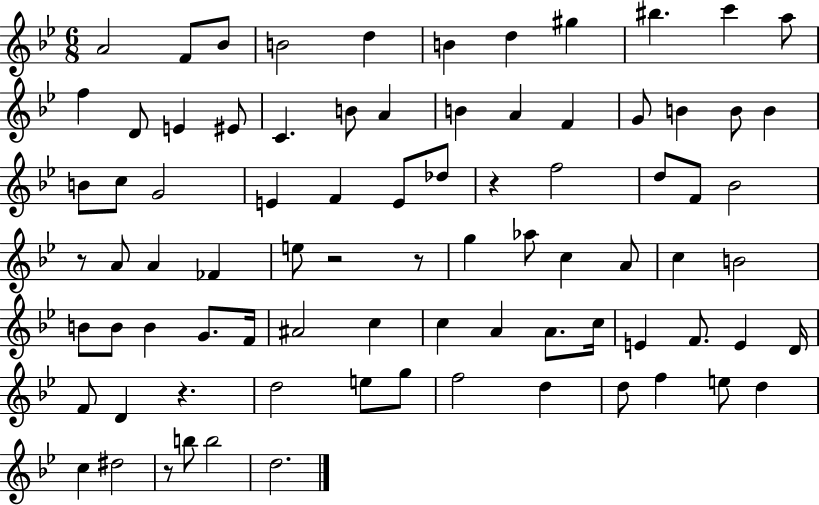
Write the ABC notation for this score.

X:1
T:
M:6/8
L:1/8
K:Bb
A4 F B | =B4 d2 | =B2 d2 ^g2 | ^b3 c'2 a |
f2 D =E2 ^E | C3 =B A2 | =B2 A2 F2 | G =B2 =B =B2 |
=B c G4 | =E2 F2 =E _d | z2 f4 | d F B4 |
z A A2 _F2 | =e z4 z | g2 _a c2 =A | c2 =B4 |
=B =B =B2 G3/2 F/2 | ^A4 c2 | c2 A2 A3/2 c/2 | =E2 F3/2 =E2 D/2 |
F D2 z3 | d4 =e g | f4 d2 | d f2 =e d2 |
c2 ^d4 | z =b =b4 | d6 |]